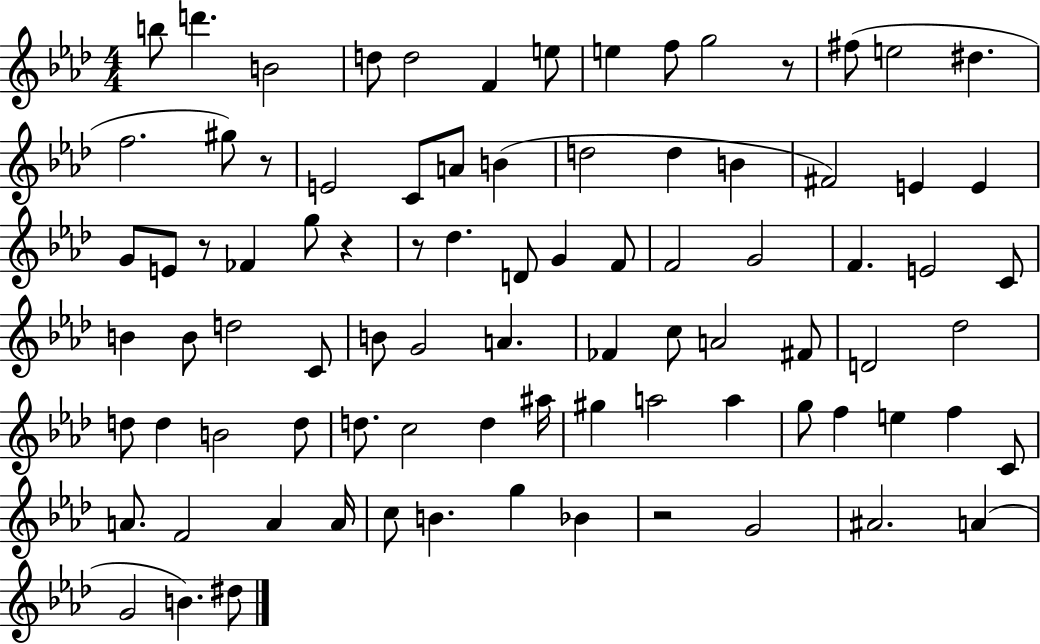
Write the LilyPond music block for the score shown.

{
  \clef treble
  \numericTimeSignature
  \time 4/4
  \key aes \major
  b''8 d'''4. b'2 | d''8 d''2 f'4 e''8 | e''4 f''8 g''2 r8 | fis''8( e''2 dis''4. | \break f''2. gis''8) r8 | e'2 c'8 a'8 b'4( | d''2 d''4 b'4 | fis'2) e'4 e'4 | \break g'8 e'8 r8 fes'4 g''8 r4 | r8 des''4. d'8 g'4 f'8 | f'2 g'2 | f'4. e'2 c'8 | \break b'4 b'8 d''2 c'8 | b'8 g'2 a'4. | fes'4 c''8 a'2 fis'8 | d'2 des''2 | \break d''8 d''4 b'2 d''8 | d''8. c''2 d''4 ais''16 | gis''4 a''2 a''4 | g''8 f''4 e''4 f''4 c'8 | \break a'8. f'2 a'4 a'16 | c''8 b'4. g''4 bes'4 | r2 g'2 | ais'2. a'4( | \break g'2 b'4.) dis''8 | \bar "|."
}